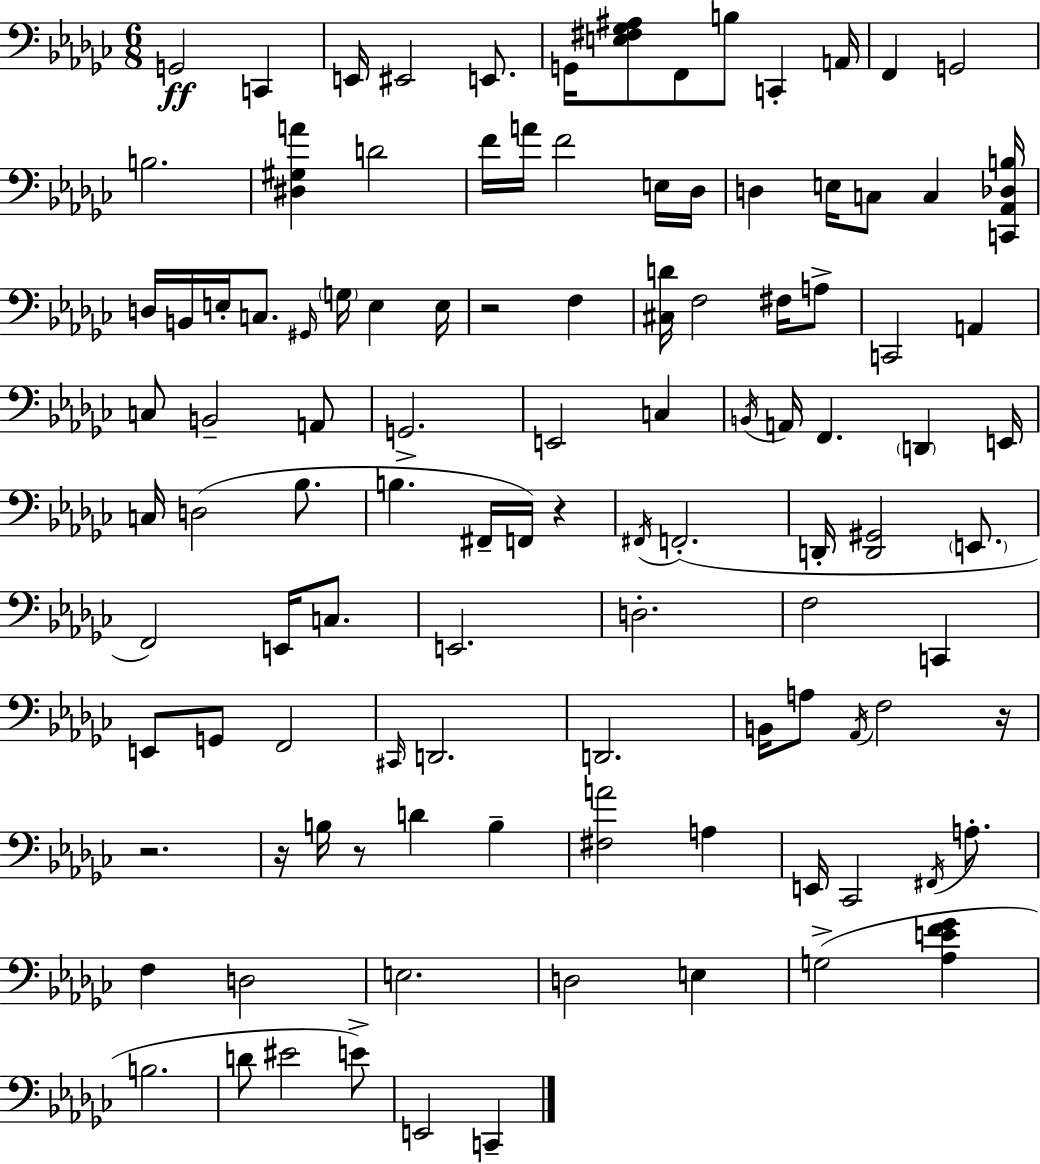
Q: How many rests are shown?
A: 6